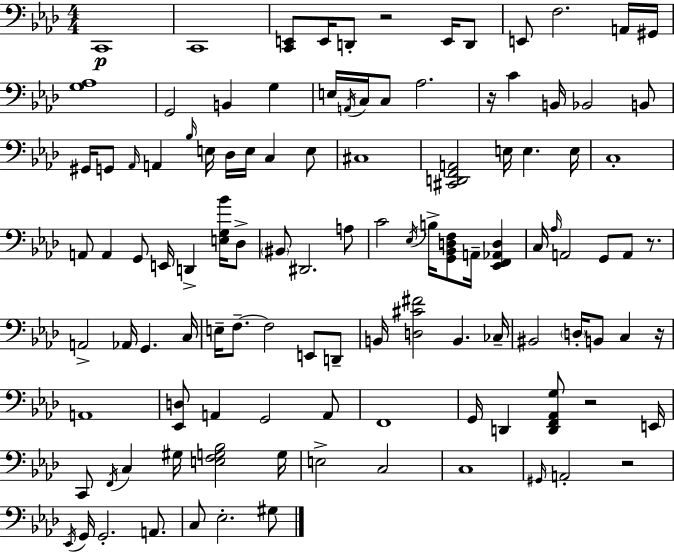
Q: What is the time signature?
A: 4/4